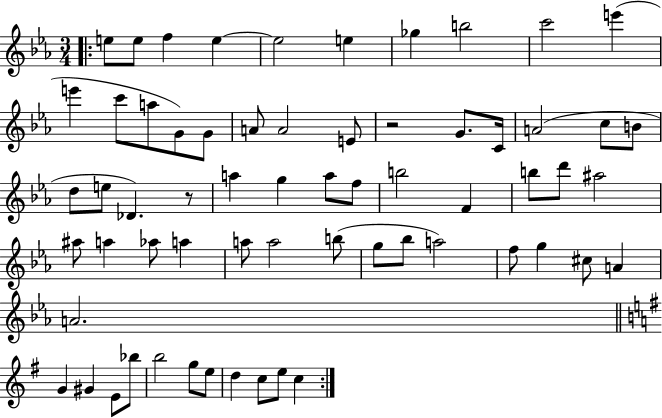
{
  \clef treble
  \numericTimeSignature
  \time 3/4
  \key ees \major
  \repeat volta 2 { \bar ".|:" e''8 e''8 f''4 e''4~ | e''2 e''4 | ges''4 b''2 | c'''2 e'''4( | \break e'''4 c'''8 a''8 g'8) g'8 | a'8 a'2 e'8 | r2 g'8. c'16 | a'2( c''8 b'8 | \break d''8 e''8 des'4.) r8 | a''4 g''4 a''8 f''8 | b''2 f'4 | b''8 d'''8 ais''2 | \break ais''8 a''4 aes''8 a''4 | a''8 a''2 b''8( | g''8 bes''8 a''2) | f''8 g''4 cis''8 a'4 | \break a'2. | \bar "||" \break \key e \minor g'4 gis'4 e'8 bes''8 | b''2 g''8 e''8 | d''4 c''8 e''8 c''4 | }
}